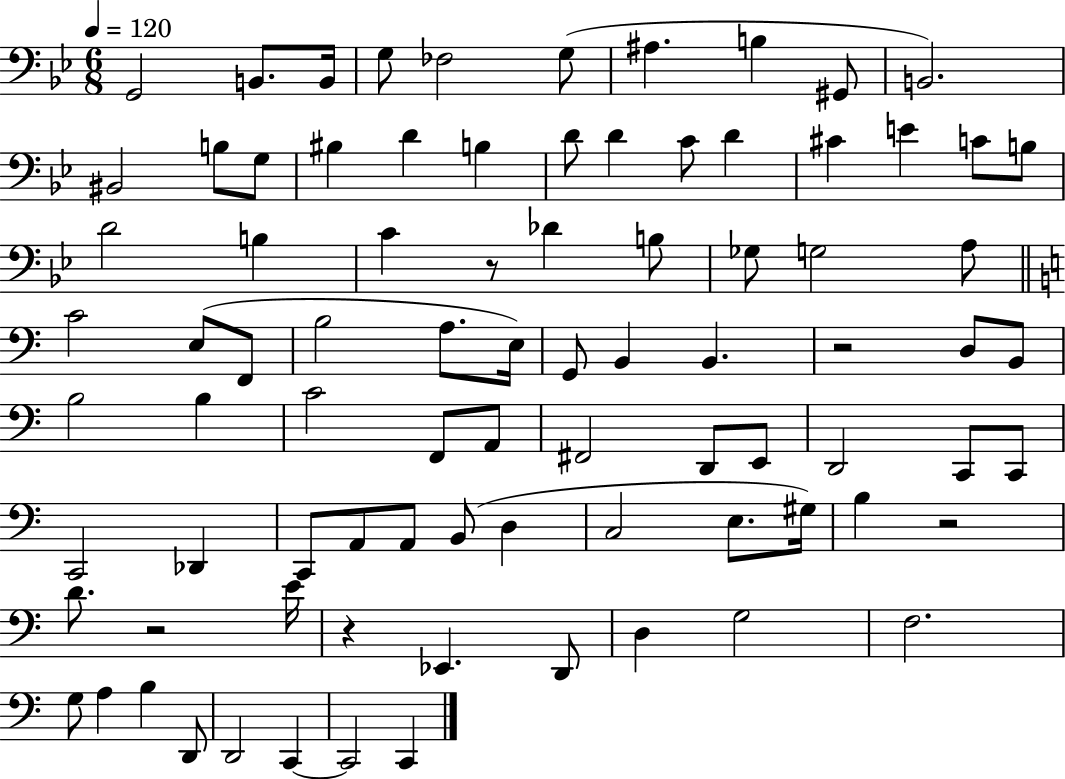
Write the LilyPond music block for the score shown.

{
  \clef bass
  \numericTimeSignature
  \time 6/8
  \key bes \major
  \tempo 4 = 120
  g,2 b,8. b,16 | g8 fes2 g8( | ais4. b4 gis,8 | b,2.) | \break bis,2 b8 g8 | bis4 d'4 b4 | d'8 d'4 c'8 d'4 | cis'4 e'4 c'8 b8 | \break d'2 b4 | c'4 r8 des'4 b8 | ges8 g2 a8 | \bar "||" \break \key a \minor c'2 e8( f,8 | b2 a8. e16) | g,8 b,4 b,4. | r2 d8 b,8 | \break b2 b4 | c'2 f,8 a,8 | fis,2 d,8 e,8 | d,2 c,8 c,8 | \break c,2 des,4 | c,8 a,8 a,8 b,8( d4 | c2 e8. gis16) | b4 r2 | \break d'8. r2 e'16 | r4 ees,4. d,8 | d4 g2 | f2. | \break g8 a4 b4 d,8 | d,2 c,4~ | c,2 c,4 | \bar "|."
}